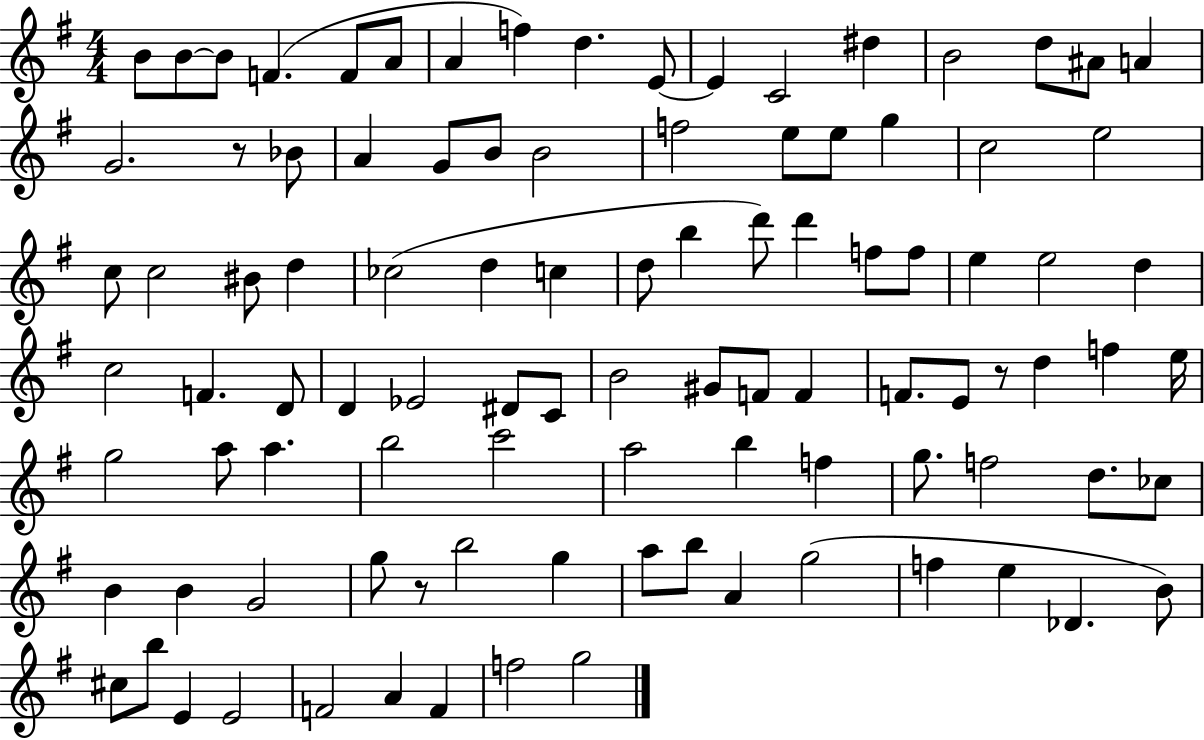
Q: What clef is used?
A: treble